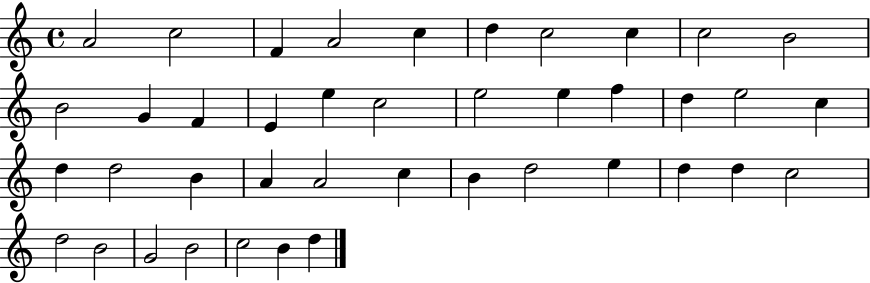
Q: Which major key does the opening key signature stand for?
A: C major